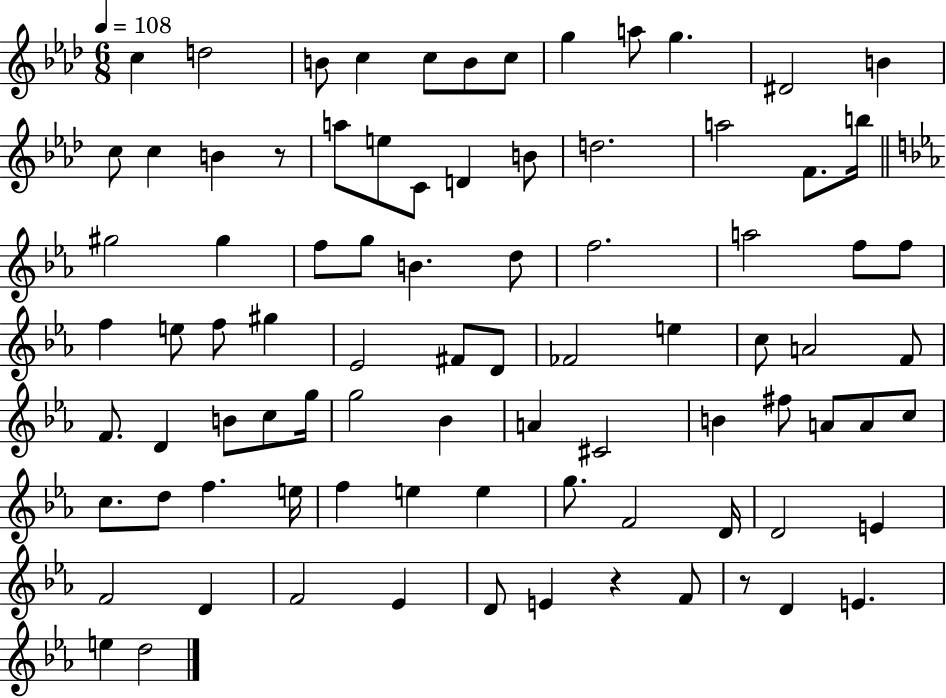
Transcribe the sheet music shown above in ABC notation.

X:1
T:
M:6/8
L:1/8
Q:1/4=108
K:Ab
c2 =d4 | =B c2 c =B c | g2 =a g3 | ^D4 =B2 |
c c2 =B2 z | =a =e C =D2 =B | =d6 | =a4 F3/2 =b/2 ||
K:Eb
^g4 ^g2 | f g =B3 d | f6 | =a4 f f |
f2 =e f ^g2 | E4 ^F D | _F4 =e2 | c =A4 F |
F3/2 D2 =B c g/2 | g4 B2 | =A2 ^C4 | =B2 ^f =A =A c |
c3/2 d f3 =e/2 | f2 =e2 =e2 | g3/2 F4 D/2 | D4 =E2 |
F4 D2 | F4 E2 | D =E2 z2 F | z D2 =E3 |
=e2 d4 |]